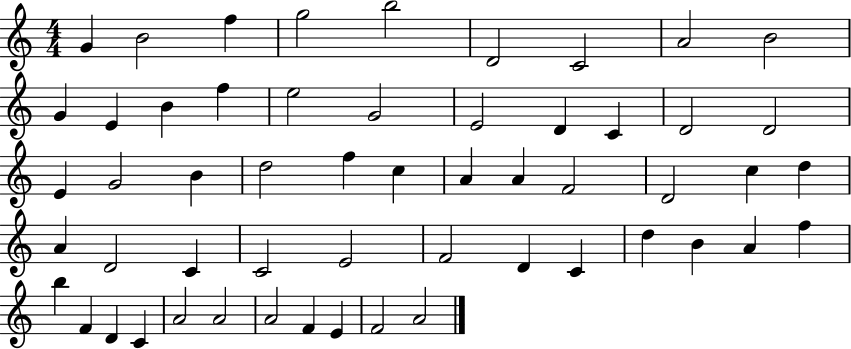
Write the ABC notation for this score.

X:1
T:
M:4/4
L:1/8
K:C
G2 B4 f2 | g4 b4 | D4 C4 | A4 B4 |
G2 E2 B2 f2 | e4 G4 | E4 D2 C2 | D4 D4 |
E2 G4 B2 | d4 f2 c2 | A2 A2 F4 | D4 c2 d2 |
A2 D4 C2 | C4 E4 | F4 D2 C2 | d2 B2 A2 f2 |
b2 F2 D2 C2 | A4 A4 | A4 F2 E2 | F4 A4 |]